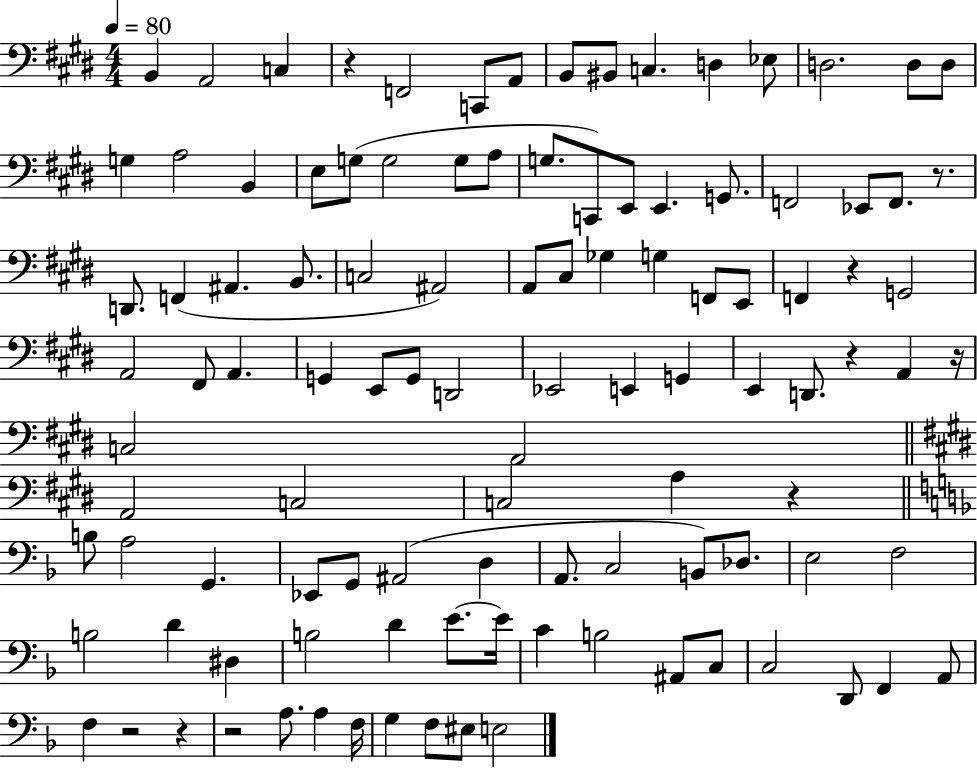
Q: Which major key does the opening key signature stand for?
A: E major